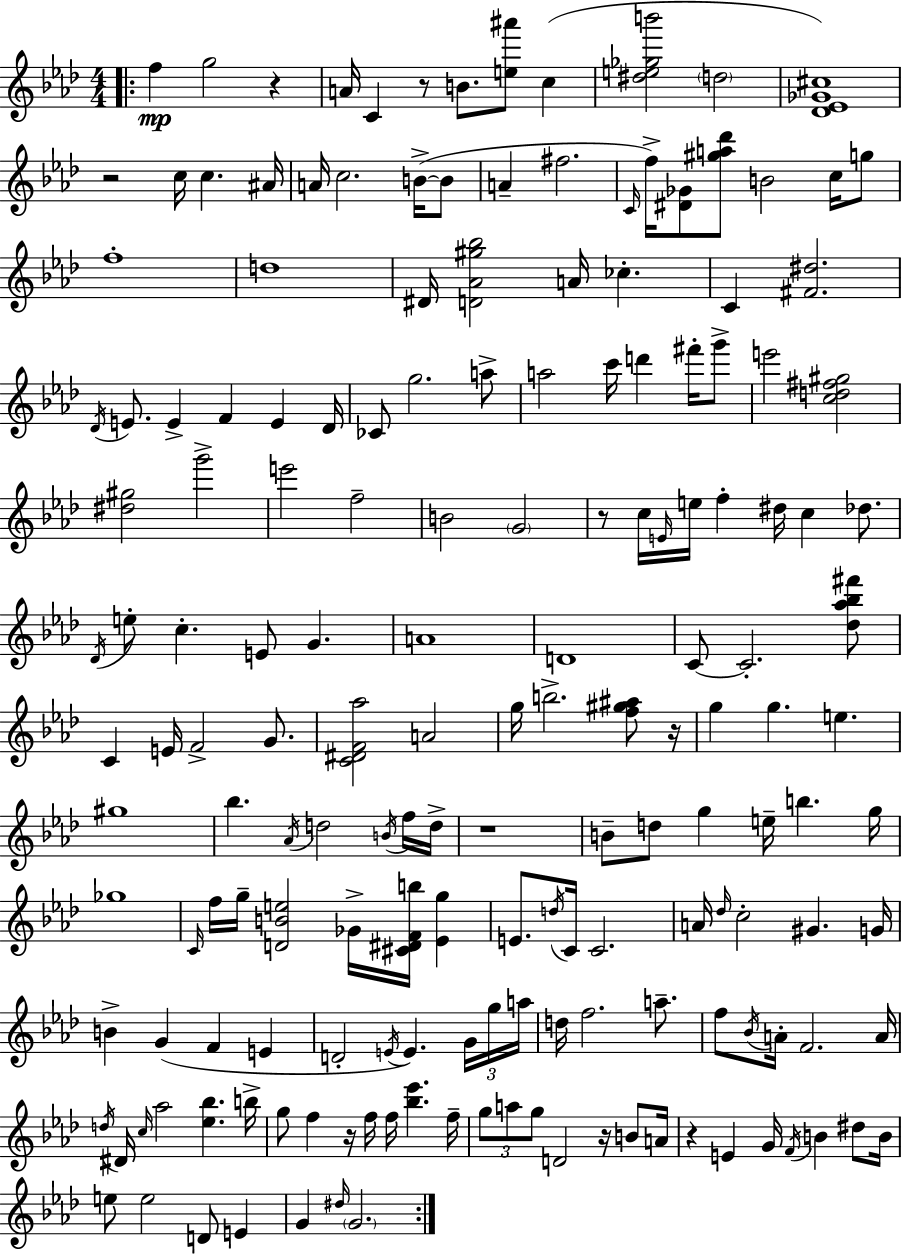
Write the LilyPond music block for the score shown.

{
  \clef treble
  \numericTimeSignature
  \time 4/4
  \key f \minor
  \repeat volta 2 { \bar ".|:" f''4\mp g''2 r4 | a'16 c'4 r8 b'8. <e'' ais'''>8 c''4( | <dis'' e'' ges'' b'''>2 \parenthesize d''2 | <des' ees' ges' cis''>1) | \break r2 c''16 c''4. ais'16 | a'16 c''2. b'16->~( b'8 | a'4-- fis''2. | \grace { c'16 } f''16->) <dis' ges'>8 <gis'' a'' des'''>8 b'2 c''16 g''8 | \break f''1-. | d''1 | dis'16 <d' aes' gis'' bes''>2 a'16 ces''4.-. | c'4 <fis' dis''>2. | \break \acciaccatura { des'16 } e'8. e'4-> f'4 e'4 des'16 | ces'8 g''2. a''8-> | a''2 c'''16 d'''4 fis'''16-. g'''8-> | e'''2 <c'' d'' fis'' gis''>2 | \break <dis'' gis''>2 g'''2-> | e'''2 f''2-- | b'2 \parenthesize g'2 | r8 c''16 \grace { e'16 } e''16 f''4-. dis''16 c''4 des''8. | \break \acciaccatura { des'16 } e''8-. c''4.-. e'8 g'4. | a'1 | d'1 | c'8~ c'2.-. <des'' aes'' bes'' fis'''>8 | \break c'4 e'16 f'2-> g'8. | <c' dis' f' aes''>2 a'2 | g''16 b''2.-> <f'' gis'' ais''>8 r16 | g''4 g''4. e''4. | \break gis''1 | bes''4. \acciaccatura { aes'16 } d''2 \acciaccatura { b'16 } f''16 d''16-> | r1 | b'8-- d''8 g''4 e''16-- b''4. g''16 | \break ges''1 | \grace { c'16 } f''16 g''16-- <d' b' e''>2 ges'16-> <cis' dis' f' b''>16 <ees' g''>4 | e'8. \acciaccatura { d''16 } c'16 c'2. | a'16 \grace { des''16 } c''2-. gis'4. g'16 | \break b'4-> g'4( f'4 e'4 | d'2-. \acciaccatura { e'16 }) e'4. \tuplet 3/2 { g'16 g''16 a''16 } | d''16 f''2. a''8.-- | f''8 \acciaccatura { bes'16 } a'16-. f'2. a'16 | \break \acciaccatura { d''16 } dis'16 \grace { c''16 } aes''2 <ees'' bes''>4. b''16-> | g''8 f''4 r16 f''16 f''16 <bes'' ees'''>4. f''16-- | \tuplet 3/2 { g''8 a''8 g''8 } d'2 r16 b'8 a'16 | r4 e'4 g'16 \acciaccatura { f'16 } b'4 dis''8 b'16 | \break e''8 e''2 d'8 e'4 | g'4 \grace { dis''16 } \parenthesize g'2. | }
}